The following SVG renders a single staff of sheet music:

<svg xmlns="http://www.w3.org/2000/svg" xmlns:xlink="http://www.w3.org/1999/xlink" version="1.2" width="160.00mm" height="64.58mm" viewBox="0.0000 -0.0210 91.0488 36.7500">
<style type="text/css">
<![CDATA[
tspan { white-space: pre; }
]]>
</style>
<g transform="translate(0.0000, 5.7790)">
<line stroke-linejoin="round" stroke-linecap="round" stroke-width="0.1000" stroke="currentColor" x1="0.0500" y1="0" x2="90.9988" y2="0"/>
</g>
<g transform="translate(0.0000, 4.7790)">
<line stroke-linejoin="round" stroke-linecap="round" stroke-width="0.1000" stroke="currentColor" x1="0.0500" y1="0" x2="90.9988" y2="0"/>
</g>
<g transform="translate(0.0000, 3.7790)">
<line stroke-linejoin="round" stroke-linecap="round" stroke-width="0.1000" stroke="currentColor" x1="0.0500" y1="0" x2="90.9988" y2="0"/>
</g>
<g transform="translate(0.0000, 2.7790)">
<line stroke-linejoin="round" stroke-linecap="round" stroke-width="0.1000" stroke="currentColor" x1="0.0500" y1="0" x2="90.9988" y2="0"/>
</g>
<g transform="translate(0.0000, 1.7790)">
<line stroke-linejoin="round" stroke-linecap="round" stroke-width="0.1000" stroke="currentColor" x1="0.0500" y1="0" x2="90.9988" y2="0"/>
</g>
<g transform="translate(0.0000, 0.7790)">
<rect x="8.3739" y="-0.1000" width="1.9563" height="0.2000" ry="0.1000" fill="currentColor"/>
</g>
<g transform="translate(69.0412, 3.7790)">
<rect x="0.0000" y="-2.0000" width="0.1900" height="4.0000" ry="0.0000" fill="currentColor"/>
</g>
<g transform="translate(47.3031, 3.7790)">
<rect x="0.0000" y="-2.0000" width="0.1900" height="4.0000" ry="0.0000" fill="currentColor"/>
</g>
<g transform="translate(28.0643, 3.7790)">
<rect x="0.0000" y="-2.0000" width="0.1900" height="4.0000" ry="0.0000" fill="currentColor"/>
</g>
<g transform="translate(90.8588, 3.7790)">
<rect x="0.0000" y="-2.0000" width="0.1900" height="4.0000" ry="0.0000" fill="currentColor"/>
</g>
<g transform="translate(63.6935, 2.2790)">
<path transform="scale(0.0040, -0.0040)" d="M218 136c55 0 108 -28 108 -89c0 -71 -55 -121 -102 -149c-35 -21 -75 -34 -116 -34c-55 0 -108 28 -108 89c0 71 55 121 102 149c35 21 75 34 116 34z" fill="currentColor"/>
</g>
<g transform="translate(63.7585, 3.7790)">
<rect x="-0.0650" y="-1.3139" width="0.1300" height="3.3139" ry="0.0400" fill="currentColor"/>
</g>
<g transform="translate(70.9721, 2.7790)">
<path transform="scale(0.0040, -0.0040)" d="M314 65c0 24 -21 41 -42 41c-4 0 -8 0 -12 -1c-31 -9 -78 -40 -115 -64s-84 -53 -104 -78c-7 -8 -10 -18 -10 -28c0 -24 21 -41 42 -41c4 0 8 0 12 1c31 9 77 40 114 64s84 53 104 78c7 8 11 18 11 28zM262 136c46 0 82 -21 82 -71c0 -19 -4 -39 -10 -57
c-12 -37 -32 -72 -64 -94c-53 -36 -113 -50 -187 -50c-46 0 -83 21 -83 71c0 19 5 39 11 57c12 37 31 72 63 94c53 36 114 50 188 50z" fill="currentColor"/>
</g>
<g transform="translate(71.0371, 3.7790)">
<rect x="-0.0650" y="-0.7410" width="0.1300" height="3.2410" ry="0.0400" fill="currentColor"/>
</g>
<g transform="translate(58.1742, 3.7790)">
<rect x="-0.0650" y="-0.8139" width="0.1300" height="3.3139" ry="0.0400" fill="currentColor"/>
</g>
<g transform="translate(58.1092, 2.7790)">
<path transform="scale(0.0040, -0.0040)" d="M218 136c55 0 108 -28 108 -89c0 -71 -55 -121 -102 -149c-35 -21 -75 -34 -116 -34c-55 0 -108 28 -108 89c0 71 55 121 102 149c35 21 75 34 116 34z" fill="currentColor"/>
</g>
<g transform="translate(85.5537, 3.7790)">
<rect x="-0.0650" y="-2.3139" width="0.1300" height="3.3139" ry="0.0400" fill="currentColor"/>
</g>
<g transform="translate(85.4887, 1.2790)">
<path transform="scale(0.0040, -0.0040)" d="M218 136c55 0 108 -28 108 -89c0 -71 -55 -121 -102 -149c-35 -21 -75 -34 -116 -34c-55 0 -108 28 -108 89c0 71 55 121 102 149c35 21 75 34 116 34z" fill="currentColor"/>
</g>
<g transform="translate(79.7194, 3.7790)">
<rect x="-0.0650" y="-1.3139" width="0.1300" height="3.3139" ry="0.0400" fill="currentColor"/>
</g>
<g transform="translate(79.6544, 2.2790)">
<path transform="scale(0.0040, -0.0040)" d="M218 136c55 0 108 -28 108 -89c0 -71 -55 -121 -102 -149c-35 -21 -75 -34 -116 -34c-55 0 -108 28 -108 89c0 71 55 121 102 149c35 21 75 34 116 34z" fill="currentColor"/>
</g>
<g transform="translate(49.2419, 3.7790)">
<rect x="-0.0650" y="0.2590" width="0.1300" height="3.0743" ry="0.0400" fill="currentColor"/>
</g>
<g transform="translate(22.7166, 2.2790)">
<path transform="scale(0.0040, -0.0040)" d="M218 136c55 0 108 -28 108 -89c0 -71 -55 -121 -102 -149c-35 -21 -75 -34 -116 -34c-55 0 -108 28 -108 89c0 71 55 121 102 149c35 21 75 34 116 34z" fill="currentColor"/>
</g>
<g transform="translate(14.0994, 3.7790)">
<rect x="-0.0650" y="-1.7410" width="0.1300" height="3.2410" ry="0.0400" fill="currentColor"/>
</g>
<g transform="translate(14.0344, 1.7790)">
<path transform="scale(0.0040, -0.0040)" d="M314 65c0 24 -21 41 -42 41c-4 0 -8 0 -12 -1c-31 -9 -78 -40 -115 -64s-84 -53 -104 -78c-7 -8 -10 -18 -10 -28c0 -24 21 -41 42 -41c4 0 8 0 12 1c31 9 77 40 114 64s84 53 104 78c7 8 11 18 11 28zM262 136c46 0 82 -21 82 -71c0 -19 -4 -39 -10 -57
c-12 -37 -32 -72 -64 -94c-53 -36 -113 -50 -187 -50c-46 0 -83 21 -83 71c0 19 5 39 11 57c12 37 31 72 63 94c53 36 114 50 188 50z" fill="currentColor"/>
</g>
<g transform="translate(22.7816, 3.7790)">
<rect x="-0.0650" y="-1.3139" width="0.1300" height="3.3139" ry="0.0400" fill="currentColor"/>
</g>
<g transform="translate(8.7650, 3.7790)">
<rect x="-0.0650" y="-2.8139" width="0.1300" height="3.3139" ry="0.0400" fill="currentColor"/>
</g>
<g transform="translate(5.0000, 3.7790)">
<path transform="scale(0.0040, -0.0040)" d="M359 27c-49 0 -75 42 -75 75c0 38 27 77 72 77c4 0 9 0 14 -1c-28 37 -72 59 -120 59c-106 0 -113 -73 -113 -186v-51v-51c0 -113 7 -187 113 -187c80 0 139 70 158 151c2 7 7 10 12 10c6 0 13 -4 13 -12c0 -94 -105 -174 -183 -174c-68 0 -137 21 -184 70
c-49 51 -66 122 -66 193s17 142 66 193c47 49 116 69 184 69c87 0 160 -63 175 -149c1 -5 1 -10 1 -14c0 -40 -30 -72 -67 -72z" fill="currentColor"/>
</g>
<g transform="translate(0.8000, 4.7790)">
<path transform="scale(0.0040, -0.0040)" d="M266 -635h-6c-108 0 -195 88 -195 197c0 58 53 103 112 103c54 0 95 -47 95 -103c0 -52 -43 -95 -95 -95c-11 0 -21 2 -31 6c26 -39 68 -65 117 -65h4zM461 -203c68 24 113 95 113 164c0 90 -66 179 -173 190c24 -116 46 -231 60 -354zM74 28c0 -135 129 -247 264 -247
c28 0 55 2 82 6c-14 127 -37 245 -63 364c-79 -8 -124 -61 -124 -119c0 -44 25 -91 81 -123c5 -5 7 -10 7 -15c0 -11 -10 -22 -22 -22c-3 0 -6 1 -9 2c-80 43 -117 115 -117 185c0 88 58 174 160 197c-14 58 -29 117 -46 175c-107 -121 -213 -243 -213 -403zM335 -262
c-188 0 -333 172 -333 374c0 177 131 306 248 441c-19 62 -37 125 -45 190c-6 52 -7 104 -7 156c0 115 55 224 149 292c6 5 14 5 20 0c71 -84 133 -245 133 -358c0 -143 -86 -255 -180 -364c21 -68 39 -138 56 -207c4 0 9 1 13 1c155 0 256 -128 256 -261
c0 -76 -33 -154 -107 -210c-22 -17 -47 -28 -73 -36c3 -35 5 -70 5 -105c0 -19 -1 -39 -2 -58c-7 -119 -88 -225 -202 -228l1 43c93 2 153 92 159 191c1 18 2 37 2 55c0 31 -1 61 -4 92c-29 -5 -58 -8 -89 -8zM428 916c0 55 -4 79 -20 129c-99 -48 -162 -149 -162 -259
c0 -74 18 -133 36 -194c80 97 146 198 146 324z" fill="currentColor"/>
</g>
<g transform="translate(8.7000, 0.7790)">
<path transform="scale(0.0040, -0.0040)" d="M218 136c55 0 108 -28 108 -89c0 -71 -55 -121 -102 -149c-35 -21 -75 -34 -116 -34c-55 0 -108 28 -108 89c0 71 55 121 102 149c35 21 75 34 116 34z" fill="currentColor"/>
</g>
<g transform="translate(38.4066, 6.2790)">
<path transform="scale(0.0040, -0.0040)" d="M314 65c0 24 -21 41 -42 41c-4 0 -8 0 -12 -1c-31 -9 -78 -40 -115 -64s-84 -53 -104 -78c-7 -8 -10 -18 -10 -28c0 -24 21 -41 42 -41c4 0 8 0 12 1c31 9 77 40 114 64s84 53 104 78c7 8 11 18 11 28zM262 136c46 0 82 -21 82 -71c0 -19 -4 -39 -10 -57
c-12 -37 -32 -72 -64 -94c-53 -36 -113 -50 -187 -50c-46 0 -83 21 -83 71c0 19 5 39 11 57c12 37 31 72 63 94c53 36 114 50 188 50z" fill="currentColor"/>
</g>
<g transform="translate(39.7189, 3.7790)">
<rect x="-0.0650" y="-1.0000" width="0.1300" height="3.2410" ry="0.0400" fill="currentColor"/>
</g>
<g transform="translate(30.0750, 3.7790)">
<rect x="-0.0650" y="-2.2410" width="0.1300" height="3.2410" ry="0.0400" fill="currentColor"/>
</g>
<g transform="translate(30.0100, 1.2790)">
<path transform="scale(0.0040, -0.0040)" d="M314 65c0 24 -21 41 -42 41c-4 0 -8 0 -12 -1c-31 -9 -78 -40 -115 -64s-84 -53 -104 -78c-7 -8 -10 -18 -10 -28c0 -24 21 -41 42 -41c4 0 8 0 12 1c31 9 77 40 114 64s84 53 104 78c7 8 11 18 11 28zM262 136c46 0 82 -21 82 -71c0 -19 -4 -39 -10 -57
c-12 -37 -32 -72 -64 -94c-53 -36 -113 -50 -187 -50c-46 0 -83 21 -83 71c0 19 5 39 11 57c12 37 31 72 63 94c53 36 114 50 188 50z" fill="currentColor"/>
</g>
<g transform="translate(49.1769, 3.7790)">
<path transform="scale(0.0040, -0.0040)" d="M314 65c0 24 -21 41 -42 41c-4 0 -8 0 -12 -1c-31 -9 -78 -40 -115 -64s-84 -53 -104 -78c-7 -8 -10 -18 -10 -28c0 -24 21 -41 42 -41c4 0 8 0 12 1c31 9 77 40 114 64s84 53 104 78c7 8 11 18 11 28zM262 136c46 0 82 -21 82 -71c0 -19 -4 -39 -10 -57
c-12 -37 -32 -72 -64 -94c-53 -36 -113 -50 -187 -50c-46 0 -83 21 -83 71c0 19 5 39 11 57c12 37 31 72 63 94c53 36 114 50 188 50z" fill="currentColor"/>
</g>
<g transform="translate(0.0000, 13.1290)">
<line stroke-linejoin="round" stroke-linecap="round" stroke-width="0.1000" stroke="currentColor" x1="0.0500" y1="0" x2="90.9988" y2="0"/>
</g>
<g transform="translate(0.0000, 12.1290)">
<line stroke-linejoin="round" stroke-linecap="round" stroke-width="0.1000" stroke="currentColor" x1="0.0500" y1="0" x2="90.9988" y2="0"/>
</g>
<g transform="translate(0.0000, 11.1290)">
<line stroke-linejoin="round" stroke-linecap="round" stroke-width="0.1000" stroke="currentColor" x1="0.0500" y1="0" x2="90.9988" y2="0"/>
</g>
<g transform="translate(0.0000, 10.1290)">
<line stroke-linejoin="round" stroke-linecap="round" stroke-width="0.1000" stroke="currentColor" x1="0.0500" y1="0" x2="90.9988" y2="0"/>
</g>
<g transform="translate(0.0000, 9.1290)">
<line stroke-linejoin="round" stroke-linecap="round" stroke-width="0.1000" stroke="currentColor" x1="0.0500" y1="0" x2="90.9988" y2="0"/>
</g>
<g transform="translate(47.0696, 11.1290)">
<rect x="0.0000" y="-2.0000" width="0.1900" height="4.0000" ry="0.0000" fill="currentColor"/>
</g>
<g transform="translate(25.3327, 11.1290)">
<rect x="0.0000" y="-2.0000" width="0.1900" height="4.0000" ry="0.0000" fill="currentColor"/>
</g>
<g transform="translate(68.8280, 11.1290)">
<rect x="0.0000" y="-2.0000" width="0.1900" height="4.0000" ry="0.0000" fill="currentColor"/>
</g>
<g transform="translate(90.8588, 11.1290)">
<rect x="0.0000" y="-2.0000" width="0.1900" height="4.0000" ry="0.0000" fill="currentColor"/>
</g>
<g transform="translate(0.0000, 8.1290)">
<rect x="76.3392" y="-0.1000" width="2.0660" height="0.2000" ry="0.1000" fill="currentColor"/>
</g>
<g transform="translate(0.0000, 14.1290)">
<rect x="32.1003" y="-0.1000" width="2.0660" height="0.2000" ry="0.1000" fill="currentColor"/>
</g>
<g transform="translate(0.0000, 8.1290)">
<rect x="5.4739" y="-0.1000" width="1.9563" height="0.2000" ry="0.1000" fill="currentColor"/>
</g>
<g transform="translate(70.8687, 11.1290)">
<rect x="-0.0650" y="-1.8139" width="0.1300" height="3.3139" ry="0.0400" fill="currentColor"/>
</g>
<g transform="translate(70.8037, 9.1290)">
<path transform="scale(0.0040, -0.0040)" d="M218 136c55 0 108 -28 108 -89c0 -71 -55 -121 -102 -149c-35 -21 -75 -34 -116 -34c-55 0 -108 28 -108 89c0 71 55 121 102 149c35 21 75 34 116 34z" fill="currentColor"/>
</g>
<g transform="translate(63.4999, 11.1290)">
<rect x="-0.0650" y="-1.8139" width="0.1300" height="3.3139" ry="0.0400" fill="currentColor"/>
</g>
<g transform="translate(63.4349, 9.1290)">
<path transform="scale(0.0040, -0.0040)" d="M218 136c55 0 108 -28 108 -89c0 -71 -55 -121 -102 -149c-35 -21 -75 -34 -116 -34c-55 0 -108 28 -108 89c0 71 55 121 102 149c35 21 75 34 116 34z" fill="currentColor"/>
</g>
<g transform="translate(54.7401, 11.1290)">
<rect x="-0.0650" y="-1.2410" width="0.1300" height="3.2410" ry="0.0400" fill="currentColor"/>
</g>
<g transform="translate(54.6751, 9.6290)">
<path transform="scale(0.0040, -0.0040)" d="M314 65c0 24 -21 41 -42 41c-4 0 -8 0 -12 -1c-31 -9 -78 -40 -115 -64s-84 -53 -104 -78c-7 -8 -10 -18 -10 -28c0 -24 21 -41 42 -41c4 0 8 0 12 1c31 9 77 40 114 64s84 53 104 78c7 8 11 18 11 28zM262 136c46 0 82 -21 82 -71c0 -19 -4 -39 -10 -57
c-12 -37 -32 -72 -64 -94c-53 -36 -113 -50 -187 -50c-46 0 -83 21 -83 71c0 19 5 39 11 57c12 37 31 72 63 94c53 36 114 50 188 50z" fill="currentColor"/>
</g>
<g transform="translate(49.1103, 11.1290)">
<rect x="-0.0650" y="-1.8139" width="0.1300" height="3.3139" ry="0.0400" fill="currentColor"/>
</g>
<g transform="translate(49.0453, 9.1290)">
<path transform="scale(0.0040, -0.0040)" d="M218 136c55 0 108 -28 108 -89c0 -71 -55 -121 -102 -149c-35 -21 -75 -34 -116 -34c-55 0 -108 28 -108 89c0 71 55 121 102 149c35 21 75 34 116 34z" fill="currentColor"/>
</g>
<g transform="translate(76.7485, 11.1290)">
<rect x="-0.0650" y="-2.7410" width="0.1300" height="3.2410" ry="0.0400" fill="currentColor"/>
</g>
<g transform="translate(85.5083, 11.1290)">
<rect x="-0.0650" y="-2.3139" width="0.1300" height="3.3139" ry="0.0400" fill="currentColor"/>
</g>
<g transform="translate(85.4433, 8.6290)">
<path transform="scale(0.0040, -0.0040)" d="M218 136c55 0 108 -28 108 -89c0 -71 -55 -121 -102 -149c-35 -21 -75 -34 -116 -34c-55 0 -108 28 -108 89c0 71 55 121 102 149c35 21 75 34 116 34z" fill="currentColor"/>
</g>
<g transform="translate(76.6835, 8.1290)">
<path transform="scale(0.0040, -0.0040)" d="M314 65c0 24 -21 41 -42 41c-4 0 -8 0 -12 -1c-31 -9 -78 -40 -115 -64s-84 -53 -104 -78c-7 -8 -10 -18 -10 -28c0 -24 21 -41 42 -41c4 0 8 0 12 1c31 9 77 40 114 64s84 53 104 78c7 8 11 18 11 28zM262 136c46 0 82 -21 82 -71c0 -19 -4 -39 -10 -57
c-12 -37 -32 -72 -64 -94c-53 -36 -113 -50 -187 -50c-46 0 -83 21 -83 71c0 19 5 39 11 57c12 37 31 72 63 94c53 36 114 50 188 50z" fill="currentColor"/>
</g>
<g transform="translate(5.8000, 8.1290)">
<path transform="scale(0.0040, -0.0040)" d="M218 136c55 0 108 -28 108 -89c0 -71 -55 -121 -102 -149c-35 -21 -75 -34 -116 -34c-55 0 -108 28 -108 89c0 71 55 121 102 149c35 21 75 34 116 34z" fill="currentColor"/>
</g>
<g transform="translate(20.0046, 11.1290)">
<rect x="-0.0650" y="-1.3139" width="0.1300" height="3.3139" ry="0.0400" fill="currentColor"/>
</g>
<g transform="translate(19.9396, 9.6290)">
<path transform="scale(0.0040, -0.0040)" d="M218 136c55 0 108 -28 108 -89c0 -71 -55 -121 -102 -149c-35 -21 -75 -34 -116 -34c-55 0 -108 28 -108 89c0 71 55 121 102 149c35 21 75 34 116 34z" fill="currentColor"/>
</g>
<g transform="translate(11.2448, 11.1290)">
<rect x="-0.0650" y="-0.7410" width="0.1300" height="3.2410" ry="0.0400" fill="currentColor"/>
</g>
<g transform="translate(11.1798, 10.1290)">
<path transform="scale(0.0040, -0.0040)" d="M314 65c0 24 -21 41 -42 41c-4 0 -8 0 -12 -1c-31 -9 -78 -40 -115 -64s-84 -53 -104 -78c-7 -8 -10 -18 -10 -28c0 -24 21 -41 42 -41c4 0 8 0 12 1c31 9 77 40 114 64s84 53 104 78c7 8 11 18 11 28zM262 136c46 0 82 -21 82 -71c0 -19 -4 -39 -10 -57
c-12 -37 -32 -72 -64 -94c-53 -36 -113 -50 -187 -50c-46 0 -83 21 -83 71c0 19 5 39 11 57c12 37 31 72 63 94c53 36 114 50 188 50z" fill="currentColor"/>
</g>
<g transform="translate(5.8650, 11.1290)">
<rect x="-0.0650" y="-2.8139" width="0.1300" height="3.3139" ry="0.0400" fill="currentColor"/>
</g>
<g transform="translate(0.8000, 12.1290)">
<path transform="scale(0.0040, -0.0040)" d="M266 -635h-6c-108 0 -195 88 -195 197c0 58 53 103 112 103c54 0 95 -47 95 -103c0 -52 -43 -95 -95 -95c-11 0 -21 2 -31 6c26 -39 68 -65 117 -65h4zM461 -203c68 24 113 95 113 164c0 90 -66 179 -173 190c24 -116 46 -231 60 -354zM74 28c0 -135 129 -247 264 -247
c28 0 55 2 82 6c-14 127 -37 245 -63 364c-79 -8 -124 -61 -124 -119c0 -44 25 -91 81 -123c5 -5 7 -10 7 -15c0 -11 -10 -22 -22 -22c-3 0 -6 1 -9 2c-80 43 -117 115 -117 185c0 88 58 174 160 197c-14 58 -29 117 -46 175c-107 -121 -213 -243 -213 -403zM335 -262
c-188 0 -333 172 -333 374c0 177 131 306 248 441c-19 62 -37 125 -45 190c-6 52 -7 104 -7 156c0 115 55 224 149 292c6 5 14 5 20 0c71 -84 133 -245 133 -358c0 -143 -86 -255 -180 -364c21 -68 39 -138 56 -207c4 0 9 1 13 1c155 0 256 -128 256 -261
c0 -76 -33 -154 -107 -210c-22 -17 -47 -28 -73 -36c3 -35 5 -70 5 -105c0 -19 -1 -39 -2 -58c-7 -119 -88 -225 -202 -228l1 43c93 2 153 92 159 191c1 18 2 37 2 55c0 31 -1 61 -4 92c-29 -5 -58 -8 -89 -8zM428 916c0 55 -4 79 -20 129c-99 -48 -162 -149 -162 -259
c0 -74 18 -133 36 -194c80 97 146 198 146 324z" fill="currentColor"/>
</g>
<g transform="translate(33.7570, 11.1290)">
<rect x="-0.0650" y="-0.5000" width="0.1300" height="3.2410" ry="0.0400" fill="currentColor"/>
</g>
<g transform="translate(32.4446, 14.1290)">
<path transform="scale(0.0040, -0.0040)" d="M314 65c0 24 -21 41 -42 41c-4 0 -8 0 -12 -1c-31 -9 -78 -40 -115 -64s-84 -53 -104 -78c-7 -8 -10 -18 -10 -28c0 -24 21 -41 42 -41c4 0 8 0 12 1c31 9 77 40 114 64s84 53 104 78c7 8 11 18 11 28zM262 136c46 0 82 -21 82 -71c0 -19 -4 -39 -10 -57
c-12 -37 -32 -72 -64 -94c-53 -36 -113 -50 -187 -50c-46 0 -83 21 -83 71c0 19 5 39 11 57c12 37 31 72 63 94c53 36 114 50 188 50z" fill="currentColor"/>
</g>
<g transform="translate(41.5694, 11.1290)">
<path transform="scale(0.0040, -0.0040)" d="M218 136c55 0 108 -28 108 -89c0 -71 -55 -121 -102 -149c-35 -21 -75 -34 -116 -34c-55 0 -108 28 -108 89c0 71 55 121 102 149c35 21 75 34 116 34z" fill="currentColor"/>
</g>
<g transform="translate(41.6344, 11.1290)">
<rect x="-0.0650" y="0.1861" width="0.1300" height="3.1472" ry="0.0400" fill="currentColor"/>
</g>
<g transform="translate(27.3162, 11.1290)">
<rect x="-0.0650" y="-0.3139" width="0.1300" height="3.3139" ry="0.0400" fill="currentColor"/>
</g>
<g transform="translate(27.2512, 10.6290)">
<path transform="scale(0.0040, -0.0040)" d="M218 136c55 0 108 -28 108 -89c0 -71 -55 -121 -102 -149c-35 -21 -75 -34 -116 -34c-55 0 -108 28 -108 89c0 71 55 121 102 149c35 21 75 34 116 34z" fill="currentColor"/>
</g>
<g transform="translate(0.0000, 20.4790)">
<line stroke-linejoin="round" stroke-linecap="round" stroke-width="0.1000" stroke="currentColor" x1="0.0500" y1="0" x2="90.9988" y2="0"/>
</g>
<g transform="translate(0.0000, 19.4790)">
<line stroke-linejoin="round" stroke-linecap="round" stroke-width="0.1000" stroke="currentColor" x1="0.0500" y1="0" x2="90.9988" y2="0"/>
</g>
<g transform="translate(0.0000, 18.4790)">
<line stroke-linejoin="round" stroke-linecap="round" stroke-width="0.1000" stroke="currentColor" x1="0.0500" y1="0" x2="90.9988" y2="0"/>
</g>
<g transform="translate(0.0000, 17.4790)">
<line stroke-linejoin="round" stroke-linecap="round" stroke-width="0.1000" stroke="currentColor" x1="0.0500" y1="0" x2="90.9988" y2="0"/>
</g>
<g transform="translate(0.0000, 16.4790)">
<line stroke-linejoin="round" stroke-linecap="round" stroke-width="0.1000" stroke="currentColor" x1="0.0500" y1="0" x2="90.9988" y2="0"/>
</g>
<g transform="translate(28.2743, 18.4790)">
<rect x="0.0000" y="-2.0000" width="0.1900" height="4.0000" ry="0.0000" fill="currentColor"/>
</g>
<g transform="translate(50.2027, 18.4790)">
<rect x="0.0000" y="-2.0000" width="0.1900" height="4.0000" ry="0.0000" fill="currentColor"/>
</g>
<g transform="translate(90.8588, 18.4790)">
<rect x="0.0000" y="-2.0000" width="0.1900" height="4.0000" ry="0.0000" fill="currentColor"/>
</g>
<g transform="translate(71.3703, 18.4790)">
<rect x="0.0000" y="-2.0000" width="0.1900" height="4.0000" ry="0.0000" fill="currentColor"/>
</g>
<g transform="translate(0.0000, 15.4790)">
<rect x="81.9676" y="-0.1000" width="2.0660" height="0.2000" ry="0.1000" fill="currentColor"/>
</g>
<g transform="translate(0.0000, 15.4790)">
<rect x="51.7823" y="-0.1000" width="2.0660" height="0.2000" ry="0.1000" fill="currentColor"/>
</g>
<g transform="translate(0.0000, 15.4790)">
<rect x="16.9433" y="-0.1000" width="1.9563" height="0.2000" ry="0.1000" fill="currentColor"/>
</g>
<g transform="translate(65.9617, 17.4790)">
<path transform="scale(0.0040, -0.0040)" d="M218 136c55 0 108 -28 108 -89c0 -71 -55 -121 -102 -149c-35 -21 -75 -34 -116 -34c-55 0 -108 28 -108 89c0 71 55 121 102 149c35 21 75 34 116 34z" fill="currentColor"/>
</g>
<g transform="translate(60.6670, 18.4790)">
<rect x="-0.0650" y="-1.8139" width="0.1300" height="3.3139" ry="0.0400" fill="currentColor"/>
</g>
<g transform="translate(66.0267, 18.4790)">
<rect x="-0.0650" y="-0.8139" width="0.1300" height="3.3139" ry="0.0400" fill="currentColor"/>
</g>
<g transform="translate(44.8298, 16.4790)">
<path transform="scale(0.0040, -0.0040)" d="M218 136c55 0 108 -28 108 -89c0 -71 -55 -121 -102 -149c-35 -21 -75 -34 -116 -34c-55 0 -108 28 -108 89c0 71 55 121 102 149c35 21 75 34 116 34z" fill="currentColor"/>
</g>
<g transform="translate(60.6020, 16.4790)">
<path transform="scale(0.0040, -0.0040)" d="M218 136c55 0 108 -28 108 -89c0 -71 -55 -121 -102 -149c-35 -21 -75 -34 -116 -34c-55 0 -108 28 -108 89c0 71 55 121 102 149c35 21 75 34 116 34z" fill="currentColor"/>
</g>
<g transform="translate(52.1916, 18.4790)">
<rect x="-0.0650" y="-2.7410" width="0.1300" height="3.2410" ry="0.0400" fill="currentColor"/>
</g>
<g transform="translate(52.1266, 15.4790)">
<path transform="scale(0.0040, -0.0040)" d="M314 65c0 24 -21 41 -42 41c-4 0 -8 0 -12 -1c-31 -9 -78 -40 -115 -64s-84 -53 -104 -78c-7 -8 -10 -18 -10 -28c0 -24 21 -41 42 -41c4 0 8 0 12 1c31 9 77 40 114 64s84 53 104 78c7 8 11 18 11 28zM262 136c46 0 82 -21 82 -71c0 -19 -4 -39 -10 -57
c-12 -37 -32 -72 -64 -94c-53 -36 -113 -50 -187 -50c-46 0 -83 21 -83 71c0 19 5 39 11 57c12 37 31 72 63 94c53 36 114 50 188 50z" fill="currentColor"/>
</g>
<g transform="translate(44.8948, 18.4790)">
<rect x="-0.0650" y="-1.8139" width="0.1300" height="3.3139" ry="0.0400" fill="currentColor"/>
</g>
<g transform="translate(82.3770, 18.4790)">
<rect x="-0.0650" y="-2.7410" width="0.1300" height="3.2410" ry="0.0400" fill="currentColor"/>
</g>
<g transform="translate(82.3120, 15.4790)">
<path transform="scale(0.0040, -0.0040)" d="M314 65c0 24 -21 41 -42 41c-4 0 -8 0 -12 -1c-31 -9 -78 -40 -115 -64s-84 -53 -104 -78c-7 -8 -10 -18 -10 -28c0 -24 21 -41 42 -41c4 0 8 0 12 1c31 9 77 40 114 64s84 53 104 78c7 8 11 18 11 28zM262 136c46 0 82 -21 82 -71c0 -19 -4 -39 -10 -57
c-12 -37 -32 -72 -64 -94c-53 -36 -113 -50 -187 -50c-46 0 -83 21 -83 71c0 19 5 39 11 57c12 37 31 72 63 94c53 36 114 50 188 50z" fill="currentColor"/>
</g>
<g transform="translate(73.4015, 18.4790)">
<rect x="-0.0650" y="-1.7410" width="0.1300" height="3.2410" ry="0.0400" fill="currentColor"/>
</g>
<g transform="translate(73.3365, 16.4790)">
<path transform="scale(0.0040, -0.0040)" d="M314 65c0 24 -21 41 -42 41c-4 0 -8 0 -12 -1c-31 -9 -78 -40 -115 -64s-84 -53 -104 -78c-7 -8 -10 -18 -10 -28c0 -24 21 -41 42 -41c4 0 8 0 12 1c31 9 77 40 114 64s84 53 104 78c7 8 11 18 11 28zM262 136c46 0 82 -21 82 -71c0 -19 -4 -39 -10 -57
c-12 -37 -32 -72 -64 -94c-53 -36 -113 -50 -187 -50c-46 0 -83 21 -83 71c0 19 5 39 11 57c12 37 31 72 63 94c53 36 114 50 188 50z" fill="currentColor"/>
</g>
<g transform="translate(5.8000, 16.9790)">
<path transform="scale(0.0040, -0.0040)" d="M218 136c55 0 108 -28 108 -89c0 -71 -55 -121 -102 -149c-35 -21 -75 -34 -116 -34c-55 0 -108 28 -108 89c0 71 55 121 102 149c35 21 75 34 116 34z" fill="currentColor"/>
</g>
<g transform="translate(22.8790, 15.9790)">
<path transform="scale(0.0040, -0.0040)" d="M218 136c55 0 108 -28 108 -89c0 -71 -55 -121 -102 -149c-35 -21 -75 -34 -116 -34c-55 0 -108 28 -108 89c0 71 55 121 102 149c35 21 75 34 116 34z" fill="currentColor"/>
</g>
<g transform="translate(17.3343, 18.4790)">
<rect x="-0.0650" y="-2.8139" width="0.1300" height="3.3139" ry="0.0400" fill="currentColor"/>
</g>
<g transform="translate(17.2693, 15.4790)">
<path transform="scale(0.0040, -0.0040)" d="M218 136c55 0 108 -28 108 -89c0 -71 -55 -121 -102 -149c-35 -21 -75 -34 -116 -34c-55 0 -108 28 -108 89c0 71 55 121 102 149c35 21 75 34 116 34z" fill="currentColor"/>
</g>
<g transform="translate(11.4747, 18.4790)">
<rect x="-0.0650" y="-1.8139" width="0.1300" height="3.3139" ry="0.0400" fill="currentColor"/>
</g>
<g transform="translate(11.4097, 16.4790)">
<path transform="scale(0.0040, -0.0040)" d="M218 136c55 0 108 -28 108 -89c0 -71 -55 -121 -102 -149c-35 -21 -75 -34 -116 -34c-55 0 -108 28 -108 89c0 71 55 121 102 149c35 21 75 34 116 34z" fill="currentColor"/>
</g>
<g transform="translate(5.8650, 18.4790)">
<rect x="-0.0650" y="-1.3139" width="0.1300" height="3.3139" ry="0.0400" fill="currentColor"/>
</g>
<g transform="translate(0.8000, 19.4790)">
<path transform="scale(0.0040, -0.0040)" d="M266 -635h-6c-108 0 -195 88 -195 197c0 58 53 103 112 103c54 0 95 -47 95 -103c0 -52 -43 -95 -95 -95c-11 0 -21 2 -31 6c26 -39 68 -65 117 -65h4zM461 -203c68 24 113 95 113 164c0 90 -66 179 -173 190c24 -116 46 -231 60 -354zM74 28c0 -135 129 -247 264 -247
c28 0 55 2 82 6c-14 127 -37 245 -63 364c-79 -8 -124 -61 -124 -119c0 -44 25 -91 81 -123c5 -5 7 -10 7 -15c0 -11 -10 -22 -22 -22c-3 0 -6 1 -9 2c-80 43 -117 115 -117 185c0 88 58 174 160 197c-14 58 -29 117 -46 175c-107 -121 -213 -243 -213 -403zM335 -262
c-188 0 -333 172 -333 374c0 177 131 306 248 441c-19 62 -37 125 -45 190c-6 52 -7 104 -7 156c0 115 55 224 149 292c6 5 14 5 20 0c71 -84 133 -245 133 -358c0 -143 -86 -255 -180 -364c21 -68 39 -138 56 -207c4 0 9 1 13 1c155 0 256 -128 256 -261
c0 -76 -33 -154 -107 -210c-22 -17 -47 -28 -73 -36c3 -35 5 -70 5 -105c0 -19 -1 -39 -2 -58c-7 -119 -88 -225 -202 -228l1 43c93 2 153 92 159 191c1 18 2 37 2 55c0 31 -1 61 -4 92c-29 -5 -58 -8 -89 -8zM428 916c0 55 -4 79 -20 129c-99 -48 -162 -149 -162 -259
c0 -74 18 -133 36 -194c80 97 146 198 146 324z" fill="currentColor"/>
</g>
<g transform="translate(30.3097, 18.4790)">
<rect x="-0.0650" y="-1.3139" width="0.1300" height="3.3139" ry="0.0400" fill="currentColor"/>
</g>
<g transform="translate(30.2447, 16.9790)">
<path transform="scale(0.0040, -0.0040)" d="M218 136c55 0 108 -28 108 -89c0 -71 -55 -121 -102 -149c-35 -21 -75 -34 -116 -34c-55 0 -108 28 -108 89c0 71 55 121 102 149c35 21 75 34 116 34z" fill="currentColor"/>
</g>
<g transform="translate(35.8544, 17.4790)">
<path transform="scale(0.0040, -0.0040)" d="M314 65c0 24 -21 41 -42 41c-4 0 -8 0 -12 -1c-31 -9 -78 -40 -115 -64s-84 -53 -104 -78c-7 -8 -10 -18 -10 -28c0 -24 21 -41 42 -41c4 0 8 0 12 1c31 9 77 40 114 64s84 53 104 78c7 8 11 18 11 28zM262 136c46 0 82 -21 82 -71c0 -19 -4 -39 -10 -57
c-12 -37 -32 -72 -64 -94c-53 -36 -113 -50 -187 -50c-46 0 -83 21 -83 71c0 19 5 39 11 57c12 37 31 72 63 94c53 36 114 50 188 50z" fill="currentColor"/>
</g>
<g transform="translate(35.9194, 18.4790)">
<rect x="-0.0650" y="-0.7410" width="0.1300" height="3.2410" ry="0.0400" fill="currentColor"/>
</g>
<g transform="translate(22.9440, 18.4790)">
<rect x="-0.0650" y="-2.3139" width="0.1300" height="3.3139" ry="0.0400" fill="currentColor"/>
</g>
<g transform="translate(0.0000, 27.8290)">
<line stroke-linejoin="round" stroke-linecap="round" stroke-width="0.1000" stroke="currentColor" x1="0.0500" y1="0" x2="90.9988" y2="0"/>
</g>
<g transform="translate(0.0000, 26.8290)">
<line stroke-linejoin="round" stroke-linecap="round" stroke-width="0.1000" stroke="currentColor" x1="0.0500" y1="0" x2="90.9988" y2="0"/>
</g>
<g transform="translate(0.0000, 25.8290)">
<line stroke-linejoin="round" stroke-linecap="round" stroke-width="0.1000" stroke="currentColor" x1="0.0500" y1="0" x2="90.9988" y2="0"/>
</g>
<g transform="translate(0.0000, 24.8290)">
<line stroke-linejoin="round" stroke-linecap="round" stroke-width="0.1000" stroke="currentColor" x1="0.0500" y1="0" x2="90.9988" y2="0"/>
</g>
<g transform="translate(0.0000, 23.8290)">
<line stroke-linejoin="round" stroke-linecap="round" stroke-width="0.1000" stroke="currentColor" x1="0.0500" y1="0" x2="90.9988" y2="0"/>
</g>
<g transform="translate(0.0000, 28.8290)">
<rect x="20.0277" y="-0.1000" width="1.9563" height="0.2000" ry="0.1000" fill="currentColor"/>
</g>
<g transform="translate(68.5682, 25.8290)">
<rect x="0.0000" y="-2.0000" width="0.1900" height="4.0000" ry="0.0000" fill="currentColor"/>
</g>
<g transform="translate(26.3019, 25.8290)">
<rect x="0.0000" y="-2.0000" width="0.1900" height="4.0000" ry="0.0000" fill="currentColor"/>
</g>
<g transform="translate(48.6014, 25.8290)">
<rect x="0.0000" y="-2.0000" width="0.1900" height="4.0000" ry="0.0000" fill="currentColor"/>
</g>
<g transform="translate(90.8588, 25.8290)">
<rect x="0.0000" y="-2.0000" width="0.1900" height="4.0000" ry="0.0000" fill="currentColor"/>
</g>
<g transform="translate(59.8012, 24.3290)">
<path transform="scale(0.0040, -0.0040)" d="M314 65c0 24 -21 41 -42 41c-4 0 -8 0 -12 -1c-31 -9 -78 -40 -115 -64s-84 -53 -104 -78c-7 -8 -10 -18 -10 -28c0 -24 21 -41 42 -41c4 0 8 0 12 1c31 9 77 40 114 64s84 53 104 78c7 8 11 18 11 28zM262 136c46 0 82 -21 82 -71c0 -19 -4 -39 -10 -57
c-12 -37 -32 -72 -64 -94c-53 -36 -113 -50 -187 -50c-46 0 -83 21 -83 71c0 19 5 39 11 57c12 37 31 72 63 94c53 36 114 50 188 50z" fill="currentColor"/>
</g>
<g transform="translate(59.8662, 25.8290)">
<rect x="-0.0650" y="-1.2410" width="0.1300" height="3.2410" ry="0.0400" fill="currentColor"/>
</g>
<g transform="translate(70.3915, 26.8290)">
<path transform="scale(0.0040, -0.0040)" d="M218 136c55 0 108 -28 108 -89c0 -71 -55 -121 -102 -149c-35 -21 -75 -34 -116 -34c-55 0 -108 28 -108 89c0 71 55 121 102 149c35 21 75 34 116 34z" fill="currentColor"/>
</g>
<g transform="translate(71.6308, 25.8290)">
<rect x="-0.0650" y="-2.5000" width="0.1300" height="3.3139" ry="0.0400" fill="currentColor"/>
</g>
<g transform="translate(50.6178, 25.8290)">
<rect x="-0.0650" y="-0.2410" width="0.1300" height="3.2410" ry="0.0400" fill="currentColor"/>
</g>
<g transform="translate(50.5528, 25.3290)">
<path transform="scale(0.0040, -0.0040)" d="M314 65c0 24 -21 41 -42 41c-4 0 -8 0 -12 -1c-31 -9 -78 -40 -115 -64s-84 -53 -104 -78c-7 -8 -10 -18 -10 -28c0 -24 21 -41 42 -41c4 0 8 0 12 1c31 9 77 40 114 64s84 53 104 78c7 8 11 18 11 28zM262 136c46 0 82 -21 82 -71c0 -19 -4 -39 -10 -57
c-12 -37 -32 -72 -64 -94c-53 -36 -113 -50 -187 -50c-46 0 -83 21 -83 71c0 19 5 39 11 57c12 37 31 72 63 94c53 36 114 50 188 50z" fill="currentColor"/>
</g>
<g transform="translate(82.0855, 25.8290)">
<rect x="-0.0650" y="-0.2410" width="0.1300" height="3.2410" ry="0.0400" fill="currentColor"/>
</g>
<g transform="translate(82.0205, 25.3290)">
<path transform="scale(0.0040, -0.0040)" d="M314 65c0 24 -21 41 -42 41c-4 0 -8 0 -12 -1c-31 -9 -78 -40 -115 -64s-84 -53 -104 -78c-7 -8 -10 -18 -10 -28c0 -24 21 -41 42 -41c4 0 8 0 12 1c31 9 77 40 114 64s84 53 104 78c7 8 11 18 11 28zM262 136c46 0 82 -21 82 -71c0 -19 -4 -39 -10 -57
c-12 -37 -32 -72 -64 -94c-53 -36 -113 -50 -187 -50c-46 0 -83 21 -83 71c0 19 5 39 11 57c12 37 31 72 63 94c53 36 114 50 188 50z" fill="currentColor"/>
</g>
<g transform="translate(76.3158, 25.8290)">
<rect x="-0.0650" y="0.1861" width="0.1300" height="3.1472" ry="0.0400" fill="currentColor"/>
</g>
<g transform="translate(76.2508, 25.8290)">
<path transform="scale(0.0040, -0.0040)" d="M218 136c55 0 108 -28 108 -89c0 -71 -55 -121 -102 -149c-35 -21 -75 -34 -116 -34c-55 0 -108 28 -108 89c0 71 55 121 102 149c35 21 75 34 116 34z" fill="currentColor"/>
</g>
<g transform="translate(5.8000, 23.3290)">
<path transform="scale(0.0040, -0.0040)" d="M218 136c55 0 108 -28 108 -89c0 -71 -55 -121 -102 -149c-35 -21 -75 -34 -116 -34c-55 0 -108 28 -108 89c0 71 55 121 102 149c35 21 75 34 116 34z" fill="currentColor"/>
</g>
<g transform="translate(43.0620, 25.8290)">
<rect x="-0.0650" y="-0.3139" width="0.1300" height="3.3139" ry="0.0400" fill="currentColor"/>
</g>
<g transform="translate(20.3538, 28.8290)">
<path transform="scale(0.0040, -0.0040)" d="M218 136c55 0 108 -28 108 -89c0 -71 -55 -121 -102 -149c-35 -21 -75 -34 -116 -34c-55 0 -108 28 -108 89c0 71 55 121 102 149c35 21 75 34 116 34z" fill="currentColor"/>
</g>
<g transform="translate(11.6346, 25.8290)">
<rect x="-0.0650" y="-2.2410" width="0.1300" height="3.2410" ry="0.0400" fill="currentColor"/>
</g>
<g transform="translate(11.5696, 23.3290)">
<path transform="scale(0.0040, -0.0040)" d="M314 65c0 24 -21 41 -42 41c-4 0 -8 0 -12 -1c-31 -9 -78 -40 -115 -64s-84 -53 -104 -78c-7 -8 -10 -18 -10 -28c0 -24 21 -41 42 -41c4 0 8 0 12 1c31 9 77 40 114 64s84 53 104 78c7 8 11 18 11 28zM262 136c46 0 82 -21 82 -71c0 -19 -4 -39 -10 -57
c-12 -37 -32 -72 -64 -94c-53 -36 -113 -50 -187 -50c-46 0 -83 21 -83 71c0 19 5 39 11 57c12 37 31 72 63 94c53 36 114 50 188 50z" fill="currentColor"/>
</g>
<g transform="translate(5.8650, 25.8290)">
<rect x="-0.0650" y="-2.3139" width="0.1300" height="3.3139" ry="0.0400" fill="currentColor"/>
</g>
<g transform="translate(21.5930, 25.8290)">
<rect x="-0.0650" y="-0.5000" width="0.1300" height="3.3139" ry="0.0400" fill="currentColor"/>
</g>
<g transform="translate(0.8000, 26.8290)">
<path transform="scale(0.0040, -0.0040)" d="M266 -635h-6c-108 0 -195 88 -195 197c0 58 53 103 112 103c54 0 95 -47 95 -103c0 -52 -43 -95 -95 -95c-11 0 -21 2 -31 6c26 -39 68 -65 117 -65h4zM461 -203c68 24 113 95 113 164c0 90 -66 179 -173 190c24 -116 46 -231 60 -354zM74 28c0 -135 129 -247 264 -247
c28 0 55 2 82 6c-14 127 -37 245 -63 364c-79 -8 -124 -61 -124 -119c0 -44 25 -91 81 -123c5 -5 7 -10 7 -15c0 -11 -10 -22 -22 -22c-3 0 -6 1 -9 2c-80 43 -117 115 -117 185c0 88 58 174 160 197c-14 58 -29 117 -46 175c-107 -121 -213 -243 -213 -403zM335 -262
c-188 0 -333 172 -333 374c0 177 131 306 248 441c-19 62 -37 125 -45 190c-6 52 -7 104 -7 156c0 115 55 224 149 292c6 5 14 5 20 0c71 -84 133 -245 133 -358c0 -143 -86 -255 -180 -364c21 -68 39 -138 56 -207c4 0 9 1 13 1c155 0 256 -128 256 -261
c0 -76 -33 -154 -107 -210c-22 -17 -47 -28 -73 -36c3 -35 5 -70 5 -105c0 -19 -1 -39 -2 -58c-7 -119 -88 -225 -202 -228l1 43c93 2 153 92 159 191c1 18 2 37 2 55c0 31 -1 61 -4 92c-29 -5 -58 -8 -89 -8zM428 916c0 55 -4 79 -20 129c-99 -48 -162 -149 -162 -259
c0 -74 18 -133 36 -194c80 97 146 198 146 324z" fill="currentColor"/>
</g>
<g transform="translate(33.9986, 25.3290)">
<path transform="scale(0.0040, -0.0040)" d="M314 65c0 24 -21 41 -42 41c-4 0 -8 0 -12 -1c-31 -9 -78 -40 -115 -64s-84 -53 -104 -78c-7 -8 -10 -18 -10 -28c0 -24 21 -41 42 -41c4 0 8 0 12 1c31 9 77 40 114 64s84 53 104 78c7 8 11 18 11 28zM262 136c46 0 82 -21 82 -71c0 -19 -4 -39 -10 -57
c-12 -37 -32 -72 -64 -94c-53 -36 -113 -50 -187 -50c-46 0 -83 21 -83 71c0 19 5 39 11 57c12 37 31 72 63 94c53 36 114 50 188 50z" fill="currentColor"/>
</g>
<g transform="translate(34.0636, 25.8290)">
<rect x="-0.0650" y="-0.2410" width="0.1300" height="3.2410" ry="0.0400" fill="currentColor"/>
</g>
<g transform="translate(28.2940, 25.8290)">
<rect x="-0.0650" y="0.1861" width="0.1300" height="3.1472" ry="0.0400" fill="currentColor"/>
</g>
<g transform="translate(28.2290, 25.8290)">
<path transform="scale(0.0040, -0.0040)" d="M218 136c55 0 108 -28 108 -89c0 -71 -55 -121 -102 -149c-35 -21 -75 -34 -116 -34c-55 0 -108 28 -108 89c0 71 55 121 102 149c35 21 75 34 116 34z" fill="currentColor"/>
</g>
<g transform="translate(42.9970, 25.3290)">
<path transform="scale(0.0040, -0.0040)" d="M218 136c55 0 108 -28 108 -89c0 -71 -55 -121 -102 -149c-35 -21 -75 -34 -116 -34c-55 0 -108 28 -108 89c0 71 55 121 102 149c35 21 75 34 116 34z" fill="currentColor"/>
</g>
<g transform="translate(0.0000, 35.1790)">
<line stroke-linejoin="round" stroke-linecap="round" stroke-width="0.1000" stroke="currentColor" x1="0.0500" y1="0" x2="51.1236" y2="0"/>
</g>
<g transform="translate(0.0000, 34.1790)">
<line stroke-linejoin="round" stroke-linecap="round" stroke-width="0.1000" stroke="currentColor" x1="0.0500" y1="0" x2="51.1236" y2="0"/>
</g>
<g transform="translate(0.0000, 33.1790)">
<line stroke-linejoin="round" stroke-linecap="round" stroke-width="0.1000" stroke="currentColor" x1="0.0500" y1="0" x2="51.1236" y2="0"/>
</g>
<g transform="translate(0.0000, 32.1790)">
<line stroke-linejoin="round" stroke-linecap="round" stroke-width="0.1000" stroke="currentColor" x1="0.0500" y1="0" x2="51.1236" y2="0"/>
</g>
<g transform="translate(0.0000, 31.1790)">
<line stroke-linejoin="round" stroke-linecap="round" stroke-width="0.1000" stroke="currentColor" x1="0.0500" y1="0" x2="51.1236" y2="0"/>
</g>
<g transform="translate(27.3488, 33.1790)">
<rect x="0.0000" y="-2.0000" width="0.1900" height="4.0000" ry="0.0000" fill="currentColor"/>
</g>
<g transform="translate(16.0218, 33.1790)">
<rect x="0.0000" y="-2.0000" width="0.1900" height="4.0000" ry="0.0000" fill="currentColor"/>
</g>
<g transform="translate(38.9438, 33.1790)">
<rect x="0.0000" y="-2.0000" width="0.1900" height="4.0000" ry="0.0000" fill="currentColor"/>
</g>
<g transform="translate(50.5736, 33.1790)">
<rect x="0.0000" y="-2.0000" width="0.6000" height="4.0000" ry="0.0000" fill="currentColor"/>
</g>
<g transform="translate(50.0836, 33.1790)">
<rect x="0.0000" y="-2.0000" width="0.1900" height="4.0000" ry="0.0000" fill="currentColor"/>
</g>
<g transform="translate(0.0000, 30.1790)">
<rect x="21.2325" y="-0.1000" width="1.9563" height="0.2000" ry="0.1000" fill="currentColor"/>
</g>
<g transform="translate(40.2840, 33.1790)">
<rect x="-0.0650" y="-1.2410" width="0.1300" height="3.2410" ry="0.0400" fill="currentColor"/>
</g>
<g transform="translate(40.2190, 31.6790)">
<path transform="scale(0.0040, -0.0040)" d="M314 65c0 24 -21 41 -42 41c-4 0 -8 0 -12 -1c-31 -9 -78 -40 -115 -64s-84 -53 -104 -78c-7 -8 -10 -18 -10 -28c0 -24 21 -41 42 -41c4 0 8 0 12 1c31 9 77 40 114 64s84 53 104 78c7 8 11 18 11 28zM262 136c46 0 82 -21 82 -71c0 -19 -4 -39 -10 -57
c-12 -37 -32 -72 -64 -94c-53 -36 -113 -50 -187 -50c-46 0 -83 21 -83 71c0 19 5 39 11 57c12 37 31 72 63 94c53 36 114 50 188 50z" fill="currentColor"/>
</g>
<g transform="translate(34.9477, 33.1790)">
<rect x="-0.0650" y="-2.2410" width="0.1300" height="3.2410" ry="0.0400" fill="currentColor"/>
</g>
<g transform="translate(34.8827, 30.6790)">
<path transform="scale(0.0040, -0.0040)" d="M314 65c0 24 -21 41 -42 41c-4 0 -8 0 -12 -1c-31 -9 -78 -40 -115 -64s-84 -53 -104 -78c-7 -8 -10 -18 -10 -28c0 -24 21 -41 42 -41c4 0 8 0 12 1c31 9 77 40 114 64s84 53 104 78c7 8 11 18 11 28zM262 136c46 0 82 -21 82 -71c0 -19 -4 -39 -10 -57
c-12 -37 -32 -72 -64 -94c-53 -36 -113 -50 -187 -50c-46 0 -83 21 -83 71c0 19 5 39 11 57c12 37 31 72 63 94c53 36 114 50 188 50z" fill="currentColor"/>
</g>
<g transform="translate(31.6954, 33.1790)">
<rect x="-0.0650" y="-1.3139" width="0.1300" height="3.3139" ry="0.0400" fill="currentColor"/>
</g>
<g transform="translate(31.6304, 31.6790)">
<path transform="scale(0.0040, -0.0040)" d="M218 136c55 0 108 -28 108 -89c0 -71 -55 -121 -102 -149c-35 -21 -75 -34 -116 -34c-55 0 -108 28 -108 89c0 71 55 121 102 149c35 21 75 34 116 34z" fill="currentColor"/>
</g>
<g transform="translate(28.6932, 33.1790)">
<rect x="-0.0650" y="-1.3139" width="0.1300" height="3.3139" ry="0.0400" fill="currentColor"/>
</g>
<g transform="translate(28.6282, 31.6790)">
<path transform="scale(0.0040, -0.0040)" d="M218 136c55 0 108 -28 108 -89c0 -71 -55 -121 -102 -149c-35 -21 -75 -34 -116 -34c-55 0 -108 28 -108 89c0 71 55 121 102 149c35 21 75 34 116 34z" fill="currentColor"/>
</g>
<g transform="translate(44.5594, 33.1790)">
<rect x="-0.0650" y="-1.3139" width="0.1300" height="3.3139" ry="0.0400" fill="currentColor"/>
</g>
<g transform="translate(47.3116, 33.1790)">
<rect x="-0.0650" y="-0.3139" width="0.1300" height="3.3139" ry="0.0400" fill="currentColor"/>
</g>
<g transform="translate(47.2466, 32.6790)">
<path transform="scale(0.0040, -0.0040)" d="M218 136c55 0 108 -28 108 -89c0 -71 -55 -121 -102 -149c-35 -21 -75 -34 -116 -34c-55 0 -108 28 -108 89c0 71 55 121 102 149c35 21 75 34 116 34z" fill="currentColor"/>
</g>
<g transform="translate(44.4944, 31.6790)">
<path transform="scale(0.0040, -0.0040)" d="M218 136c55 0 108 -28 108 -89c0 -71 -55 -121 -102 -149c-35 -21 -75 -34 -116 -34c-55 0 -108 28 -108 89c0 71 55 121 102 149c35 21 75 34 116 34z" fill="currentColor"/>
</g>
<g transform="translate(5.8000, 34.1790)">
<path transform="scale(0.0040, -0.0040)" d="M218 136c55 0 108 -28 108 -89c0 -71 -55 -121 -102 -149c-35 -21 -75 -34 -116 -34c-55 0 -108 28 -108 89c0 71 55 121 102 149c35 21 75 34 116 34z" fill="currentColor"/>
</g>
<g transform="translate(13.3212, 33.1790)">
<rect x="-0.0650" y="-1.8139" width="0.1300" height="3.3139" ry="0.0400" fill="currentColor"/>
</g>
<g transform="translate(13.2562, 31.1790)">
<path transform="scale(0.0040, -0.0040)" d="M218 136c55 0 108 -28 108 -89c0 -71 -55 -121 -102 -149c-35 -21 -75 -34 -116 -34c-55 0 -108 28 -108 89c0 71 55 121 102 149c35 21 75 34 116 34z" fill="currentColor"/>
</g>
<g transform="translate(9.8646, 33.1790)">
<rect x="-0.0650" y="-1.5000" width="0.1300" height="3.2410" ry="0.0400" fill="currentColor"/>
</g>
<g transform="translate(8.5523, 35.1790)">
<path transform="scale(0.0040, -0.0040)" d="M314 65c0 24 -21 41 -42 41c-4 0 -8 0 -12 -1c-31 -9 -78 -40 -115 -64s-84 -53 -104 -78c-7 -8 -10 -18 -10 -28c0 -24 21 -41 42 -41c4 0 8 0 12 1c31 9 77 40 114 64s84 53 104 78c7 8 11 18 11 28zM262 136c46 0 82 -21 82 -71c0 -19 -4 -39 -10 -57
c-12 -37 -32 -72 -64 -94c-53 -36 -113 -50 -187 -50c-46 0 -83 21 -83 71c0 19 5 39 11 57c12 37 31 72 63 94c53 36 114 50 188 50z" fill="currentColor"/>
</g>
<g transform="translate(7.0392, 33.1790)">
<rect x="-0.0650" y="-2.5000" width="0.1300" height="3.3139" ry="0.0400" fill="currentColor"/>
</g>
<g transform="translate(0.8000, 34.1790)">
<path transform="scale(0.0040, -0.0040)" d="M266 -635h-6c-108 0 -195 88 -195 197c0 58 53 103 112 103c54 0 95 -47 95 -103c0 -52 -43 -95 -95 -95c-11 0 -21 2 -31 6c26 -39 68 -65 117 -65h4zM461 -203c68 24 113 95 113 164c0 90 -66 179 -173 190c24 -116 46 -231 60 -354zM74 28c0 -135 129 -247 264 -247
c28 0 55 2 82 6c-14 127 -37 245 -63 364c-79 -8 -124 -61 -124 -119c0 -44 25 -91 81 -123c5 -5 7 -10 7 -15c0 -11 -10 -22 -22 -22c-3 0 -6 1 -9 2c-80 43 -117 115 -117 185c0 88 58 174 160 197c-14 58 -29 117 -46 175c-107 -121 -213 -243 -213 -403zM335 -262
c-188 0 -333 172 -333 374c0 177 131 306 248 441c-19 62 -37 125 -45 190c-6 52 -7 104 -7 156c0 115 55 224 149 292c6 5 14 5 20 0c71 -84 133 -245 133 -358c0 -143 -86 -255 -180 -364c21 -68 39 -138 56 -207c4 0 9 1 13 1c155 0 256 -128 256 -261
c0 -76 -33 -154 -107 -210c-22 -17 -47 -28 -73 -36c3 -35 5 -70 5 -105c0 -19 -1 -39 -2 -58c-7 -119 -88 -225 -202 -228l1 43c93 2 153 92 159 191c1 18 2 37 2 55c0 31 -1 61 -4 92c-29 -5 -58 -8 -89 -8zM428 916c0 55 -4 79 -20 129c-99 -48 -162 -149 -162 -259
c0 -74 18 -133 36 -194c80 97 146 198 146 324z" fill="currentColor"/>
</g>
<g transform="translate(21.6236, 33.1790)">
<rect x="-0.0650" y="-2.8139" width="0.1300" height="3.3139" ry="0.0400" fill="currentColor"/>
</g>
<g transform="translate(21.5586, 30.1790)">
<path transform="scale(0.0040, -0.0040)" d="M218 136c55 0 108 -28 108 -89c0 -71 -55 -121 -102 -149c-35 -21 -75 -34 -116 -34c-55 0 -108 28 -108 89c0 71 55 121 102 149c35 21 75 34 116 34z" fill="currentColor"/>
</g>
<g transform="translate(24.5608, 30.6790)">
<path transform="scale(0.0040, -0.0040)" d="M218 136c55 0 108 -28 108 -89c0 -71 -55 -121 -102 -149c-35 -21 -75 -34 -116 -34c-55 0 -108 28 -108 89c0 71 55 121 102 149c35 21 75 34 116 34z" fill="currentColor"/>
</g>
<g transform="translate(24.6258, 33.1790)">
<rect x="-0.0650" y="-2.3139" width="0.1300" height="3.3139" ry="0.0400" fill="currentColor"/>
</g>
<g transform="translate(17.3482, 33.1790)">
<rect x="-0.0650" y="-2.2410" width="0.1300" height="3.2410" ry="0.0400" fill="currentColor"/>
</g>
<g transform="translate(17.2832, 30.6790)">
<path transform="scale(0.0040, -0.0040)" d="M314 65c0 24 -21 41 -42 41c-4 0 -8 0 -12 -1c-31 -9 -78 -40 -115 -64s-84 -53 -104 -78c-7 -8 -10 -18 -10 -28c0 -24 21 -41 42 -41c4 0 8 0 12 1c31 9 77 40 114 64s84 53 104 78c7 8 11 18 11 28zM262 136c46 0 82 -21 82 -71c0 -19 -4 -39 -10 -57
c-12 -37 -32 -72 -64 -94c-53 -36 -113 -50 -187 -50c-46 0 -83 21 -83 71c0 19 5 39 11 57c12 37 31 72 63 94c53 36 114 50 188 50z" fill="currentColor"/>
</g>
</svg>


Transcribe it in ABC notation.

X:1
T:
M:C
L:1/8
K:C
a2 f4 e2 | g4 D4 | B4 d2 e2 | d4 e2 g2 |
a2 d4 e2 | c2 C4 B2 | f2 e4 f2 | f2 a4 g2 |
e2 f2 a2 g2 | e2 d4 f2 | a4 f2 d2 | f4 a4 |
g2 g4 C2 | B2 c4 c2 | c4 e4 | G2 B2 c4 |
G2 E4 f2 | g4 a2 g2 | e2 e2 g4 | e4 e2 c2 |]